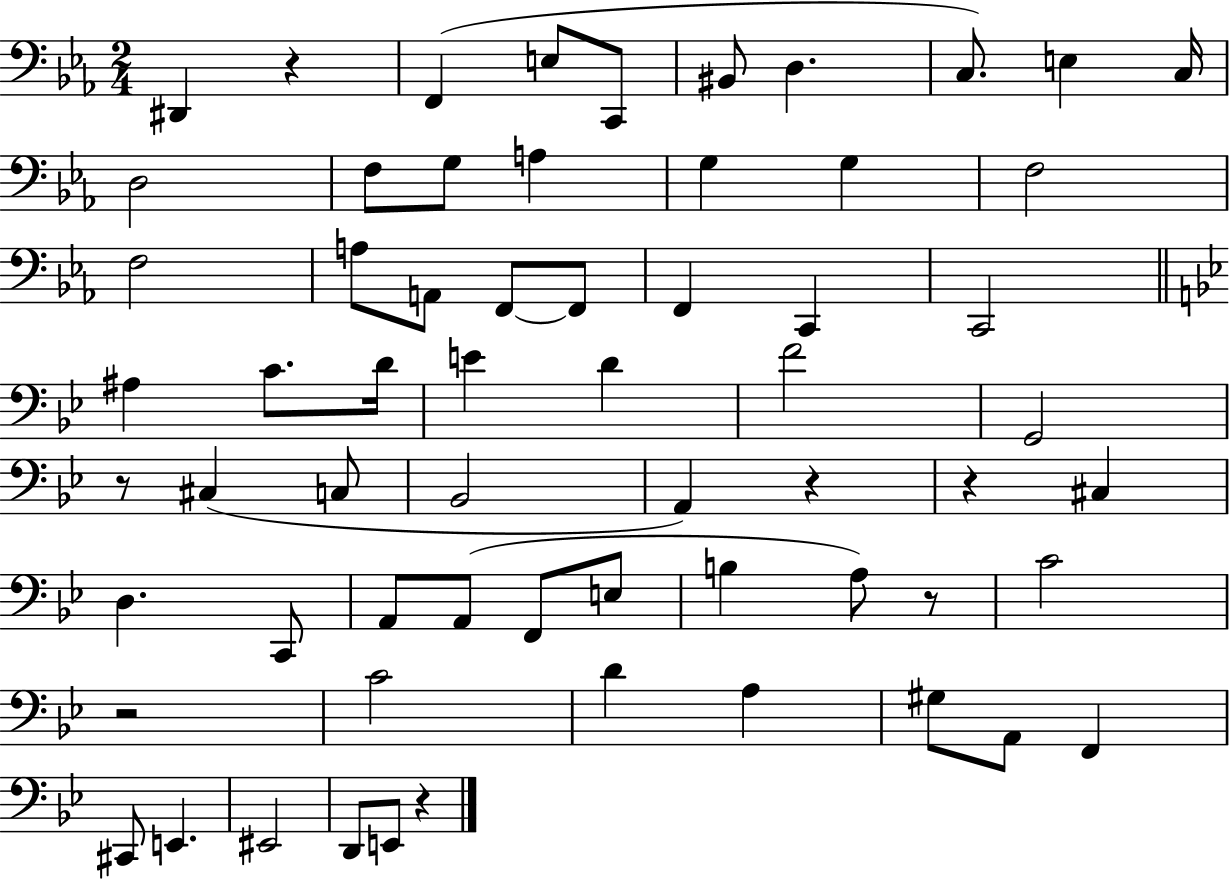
X:1
T:
M:2/4
L:1/8
K:Eb clef=bass
^D,,2 z2 | (F,,2 =E, C,, | ^B,, D,3 | C,3/2) =E,2 C,/2 |
D,4 | F, G, =A,2 | G,2 G,2 | F,4 |
F,4 | =A, =A,, F,,- F,, | F,,2 C,,2 | C,,4 ||
K:Gm clef=bass
^A,2 C3/2 D/2 | =E2 D2 | F4 | G,,4 |
z (^C,2 =C, | B,,4 | A,,2) z2 | z2 ^C,2 |
D,3 C,, | A,, (A,, F,, =E, | =B,2 A,) z | C4 |
z4 | C4 | D2 A,2 | ^G, A,, F,,2 |
^C,, =E,,3 | ^E,,4 | D,, =E,, z2 |]